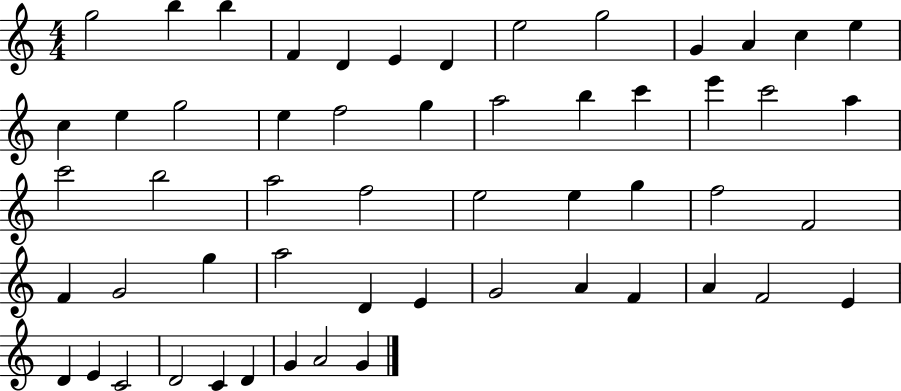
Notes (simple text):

G5/h B5/q B5/q F4/q D4/q E4/q D4/q E5/h G5/h G4/q A4/q C5/q E5/q C5/q E5/q G5/h E5/q F5/h G5/q A5/h B5/q C6/q E6/q C6/h A5/q C6/h B5/h A5/h F5/h E5/h E5/q G5/q F5/h F4/h F4/q G4/h G5/q A5/h D4/q E4/q G4/h A4/q F4/q A4/q F4/h E4/q D4/q E4/q C4/h D4/h C4/q D4/q G4/q A4/h G4/q